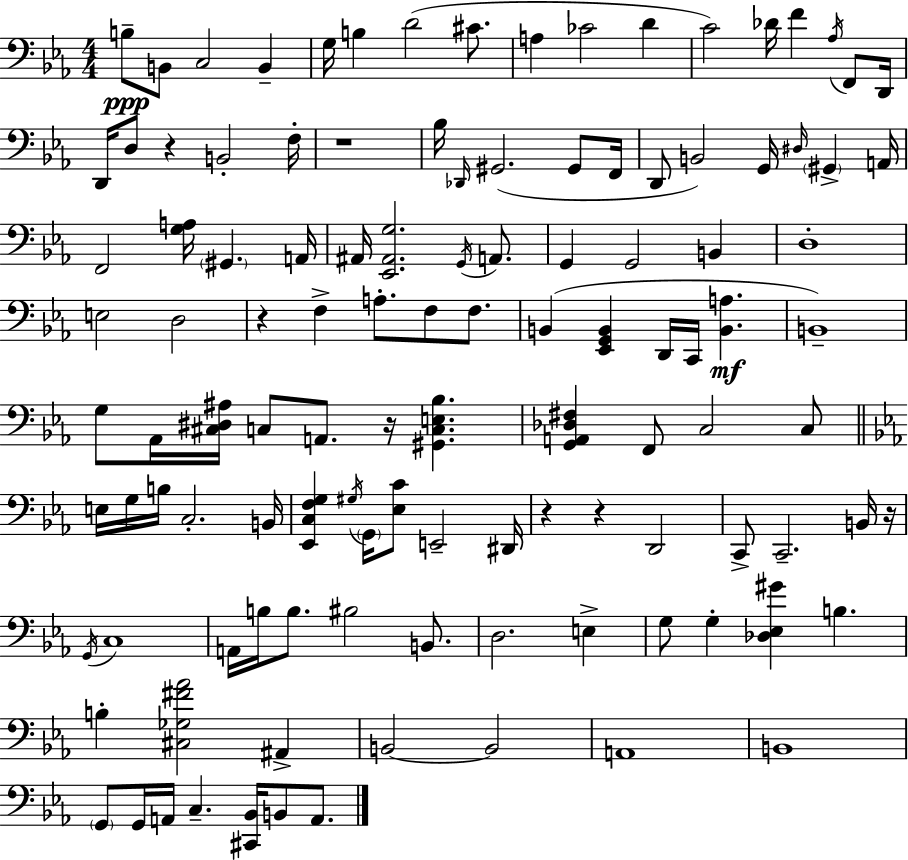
B3/e B2/e C3/h B2/q G3/s B3/q D4/h C#4/e. A3/q Cb4/h D4/q C4/h Db4/s F4/q {Ab3/s} F2/e D2/s D2/s D3/e R/q B2/h F3/s R/w Bb3/s {Db2/s} G#2/h. G#2/e F2/s D2/e B2/h G2/s {D#3/s} G#2/q A2/s F2/h [G3,A3]/s G#2/q. A2/s A#2/s [Eb2,A#2,G3]/h. {G2/s} A2/e. G2/q G2/h B2/q D3/w E3/h D3/h R/q F3/q A3/e. F3/e F3/e. B2/q [Eb2,G2,B2]/q D2/s C2/s [B2,A3]/q. B2/w G3/e Ab2/s [C#3,D#3,A#3]/s C3/e A2/e. R/s [G#2,C3,E3,Bb3]/q. [G2,A2,Db3,F#3]/q F2/e C3/h C3/e E3/s G3/s B3/s C3/h. B2/s [Eb2,C3,F3,G3]/q {G#3/s} G2/s [Eb3,C4]/e E2/h D#2/s R/q R/q D2/h C2/e C2/h. B2/s R/s {G2/s} C3/w A2/s B3/s B3/e. B#3/h B2/e. D3/h. E3/q G3/e G3/q [Db3,Eb3,G#4]/q B3/q. B3/q [C#3,Gb3,F#4,Ab4]/h A#2/q B2/h B2/h A2/w B2/w G2/e G2/s A2/s C3/q. [C#2,Bb2]/s B2/e A2/e.